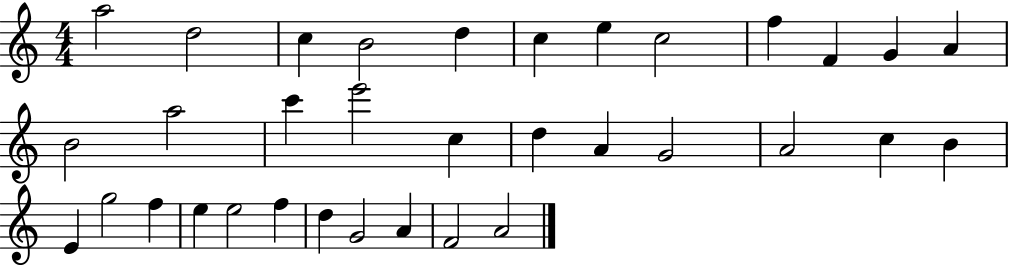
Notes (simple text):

A5/h D5/h C5/q B4/h D5/q C5/q E5/q C5/h F5/q F4/q G4/q A4/q B4/h A5/h C6/q E6/h C5/q D5/q A4/q G4/h A4/h C5/q B4/q E4/q G5/h F5/q E5/q E5/h F5/q D5/q G4/h A4/q F4/h A4/h